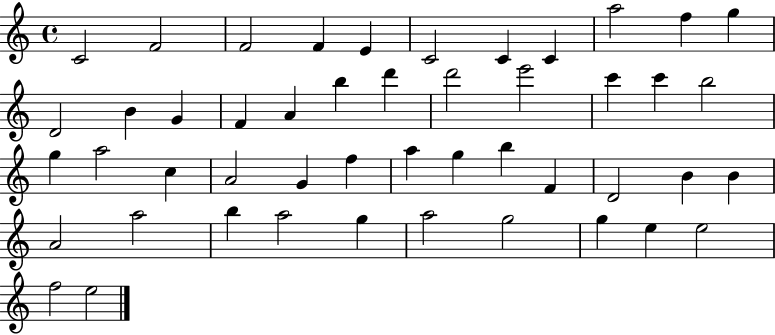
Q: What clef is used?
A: treble